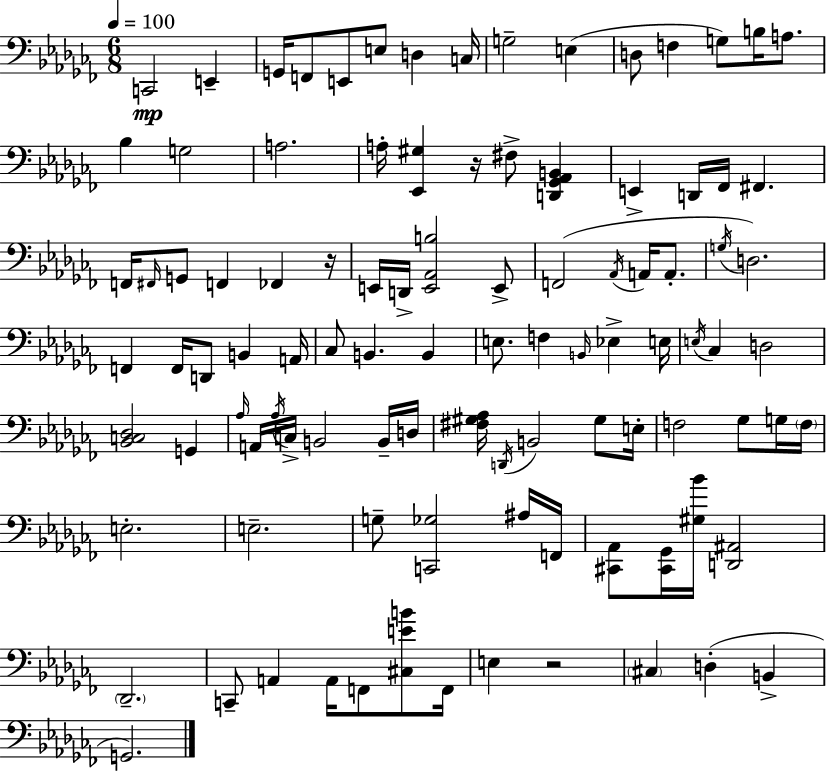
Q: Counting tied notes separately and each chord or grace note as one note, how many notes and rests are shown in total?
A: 100